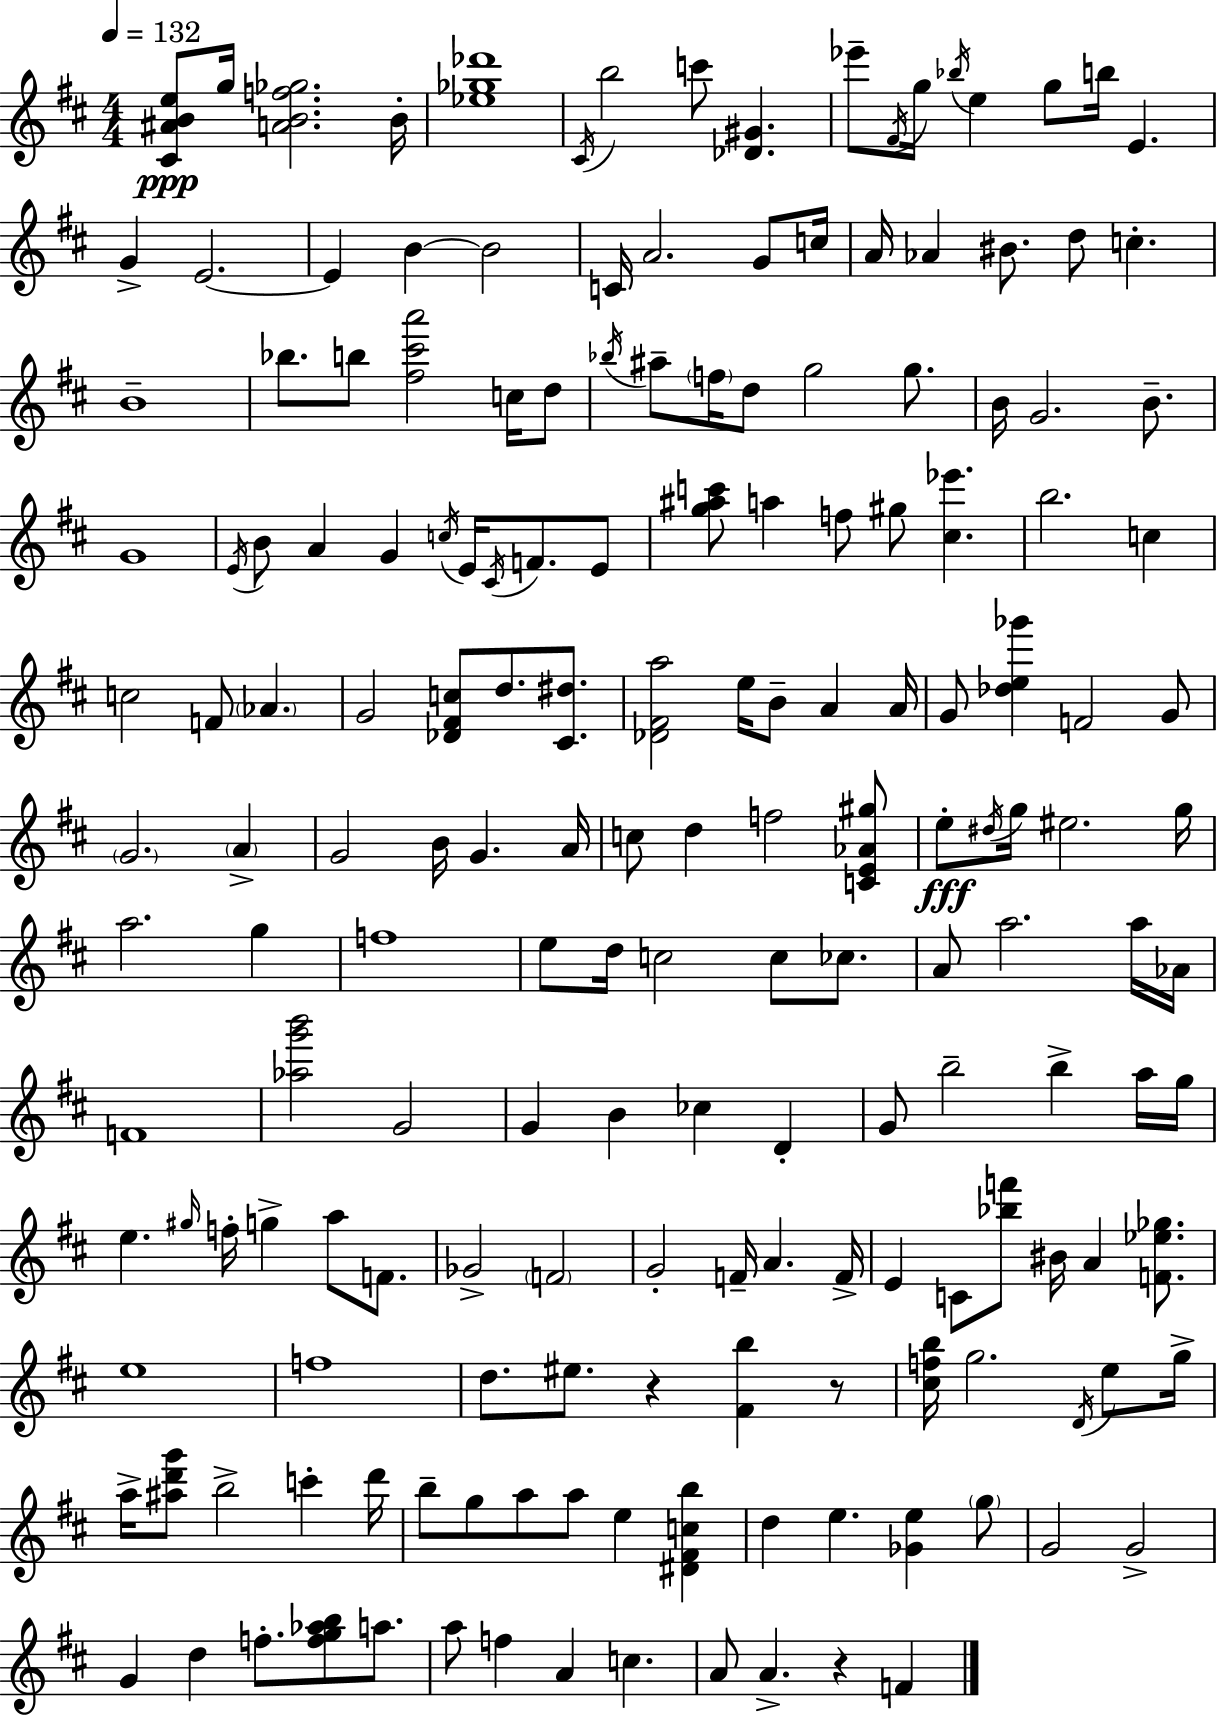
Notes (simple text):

[C#4,A#4,B4,E5]/e G5/s [A4,B4,F5,Gb5]/h. B4/s [Eb5,Gb5,Db6]/w {C#4/s} B5/h C6/e [Db4,G#4]/q. Eb6/e {F#4/s} G5/s {Bb5/s} E5/q G5/e B5/s E4/q. G4/q E4/h. E4/q B4/q B4/h C4/s A4/h. G4/e C5/s A4/s Ab4/q B#4/e. D5/e C5/q. B4/w Bb5/e. B5/e [F#5,C#6,A6]/h C5/s D5/e {Bb5/s} A#5/e F5/s D5/e G5/h G5/e. B4/s G4/h. B4/e. G4/w {E4/s} B4/e A4/q G4/q {C5/s} E4/s {C#4/s} F4/e. E4/e [G5,A#5,C6]/e A5/q F5/e G#5/e [C#5,Eb6]/q. B5/h. C5/q C5/h F4/e Ab4/q. G4/h [Db4,F#4,C5]/e D5/e. [C#4,D#5]/e. [Db4,F#4,A5]/h E5/s B4/e A4/q A4/s G4/e [Db5,E5,Gb6]/q F4/h G4/e G4/h. A4/q G4/h B4/s G4/q. A4/s C5/e D5/q F5/h [C4,E4,Ab4,G#5]/e E5/e {D#5/s} G5/s E#5/h. G5/s A5/h. G5/q F5/w E5/e D5/s C5/h C5/e Cb5/e. A4/e A5/h. A5/s Ab4/s F4/w [Ab5,G6,B6]/h G4/h G4/q B4/q Cb5/q D4/q G4/e B5/h B5/q A5/s G5/s E5/q. {G#5/s} F5/s G5/q A5/e F4/e. Gb4/h F4/h G4/h F4/s A4/q. F4/s E4/q C4/e [Bb5,F6]/e B#4/s A4/q [F4,Eb5,Gb5]/e. E5/w F5/w D5/e. E#5/e. R/q [F#4,B5]/q R/e [C#5,F5,B5]/s G5/h. {D4/s} E5/e G5/s A5/s [A#5,D6,G6]/e B5/h C6/q D6/s B5/e G5/e A5/e A5/e E5/q [D#4,F#4,C5,B5]/q D5/q E5/q. [Gb4,E5]/q G5/e G4/h G4/h G4/q D5/q F5/e. [F5,G5,Ab5,B5]/e A5/e. A5/e F5/q A4/q C5/q. A4/e A4/q. R/q F4/q